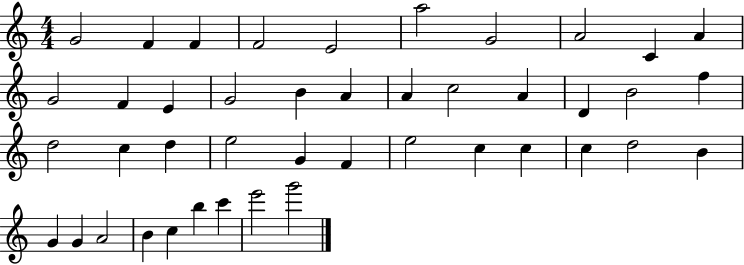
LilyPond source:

{
  \clef treble
  \numericTimeSignature
  \time 4/4
  \key c \major
  g'2 f'4 f'4 | f'2 e'2 | a''2 g'2 | a'2 c'4 a'4 | \break g'2 f'4 e'4 | g'2 b'4 a'4 | a'4 c''2 a'4 | d'4 b'2 f''4 | \break d''2 c''4 d''4 | e''2 g'4 f'4 | e''2 c''4 c''4 | c''4 d''2 b'4 | \break g'4 g'4 a'2 | b'4 c''4 b''4 c'''4 | e'''2 g'''2 | \bar "|."
}